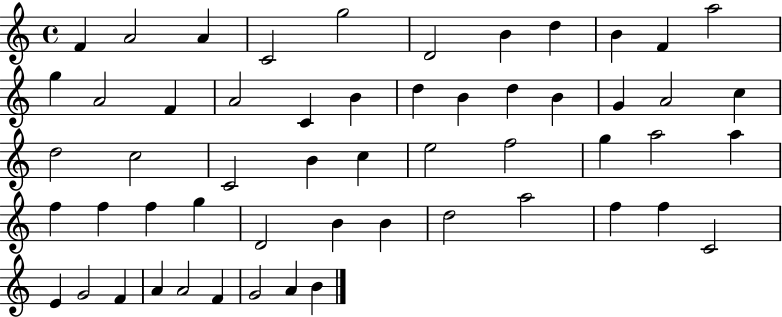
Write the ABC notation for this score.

X:1
T:
M:C
L:1/8
K:C
F2 A4 A2 | C4 g4 | D4 B2 d2 | B2 F2 a4 |
g2 A4 F2 | A4 C2 B2 | d2 B2 d2 B2 | G2 A4 c2 |
d4 c4 | C4 B2 c2 | e4 f4 | g2 a4 a2 |
f2 f2 f2 g2 | D4 B2 B2 | d4 a4 | f2 f2 C4 |
E2 G4 F2 | A2 A4 F2 | G4 A2 B2 |]